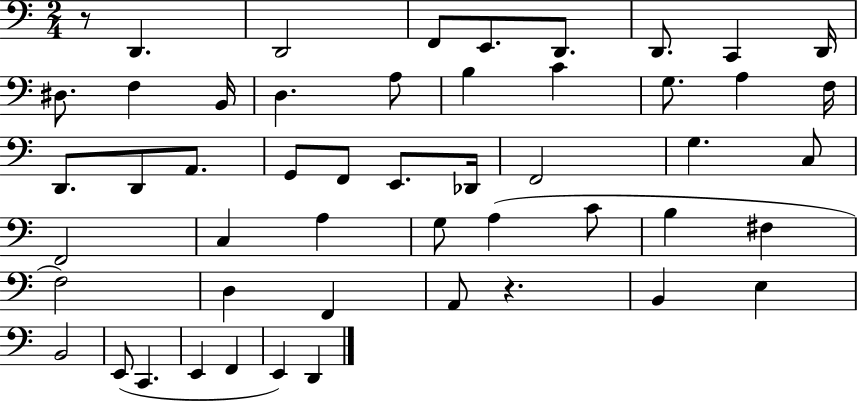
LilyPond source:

{
  \clef bass
  \numericTimeSignature
  \time 2/4
  \key c \major
  r8 d,4. | d,2 | f,8 e,8. d,8. | d,8. c,4 d,16 | \break dis8. f4 b,16 | d4. a8 | b4 c'4 | g8. a4 f16 | \break d,8. d,8 a,8. | g,8 f,8 e,8. des,16 | f,2 | g4. c8 | \break f,2 | c4 a4 | g8 a4( c'8 | b4 fis4 | \break f2) | d4 f,4 | a,8 r4. | b,4 e4 | \break b,2 | e,8( c,4. | e,4 f,4 | e,4) d,4 | \break \bar "|."
}